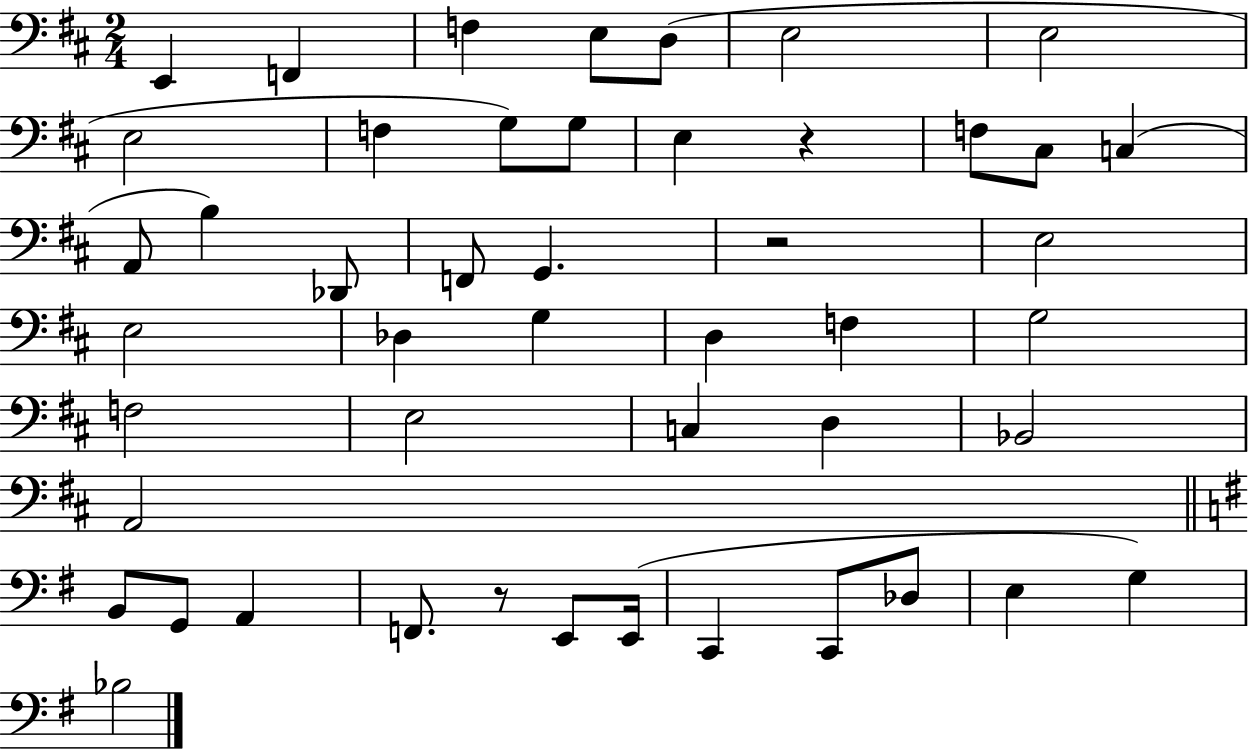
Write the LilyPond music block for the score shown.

{
  \clef bass
  \numericTimeSignature
  \time 2/4
  \key d \major
  e,4 f,4 | f4 e8 d8( | e2 | e2 | \break e2 | f4 g8) g8 | e4 r4 | f8 cis8 c4( | \break a,8 b4) des,8 | f,8 g,4. | r2 | e2 | \break e2 | des4 g4 | d4 f4 | g2 | \break f2 | e2 | c4 d4 | bes,2 | \break a,2 | \bar "||" \break \key g \major b,8 g,8 a,4 | f,8. r8 e,8 e,16( | c,4 c,8 des8 | e4 g4) | \break bes2 | \bar "|."
}